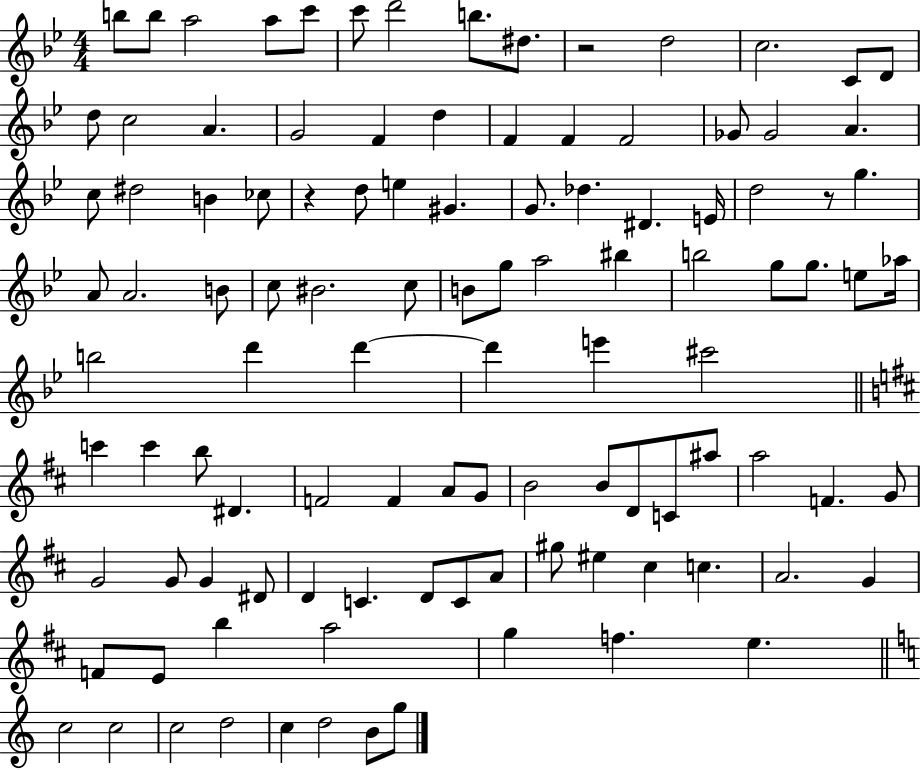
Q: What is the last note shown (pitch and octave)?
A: G5